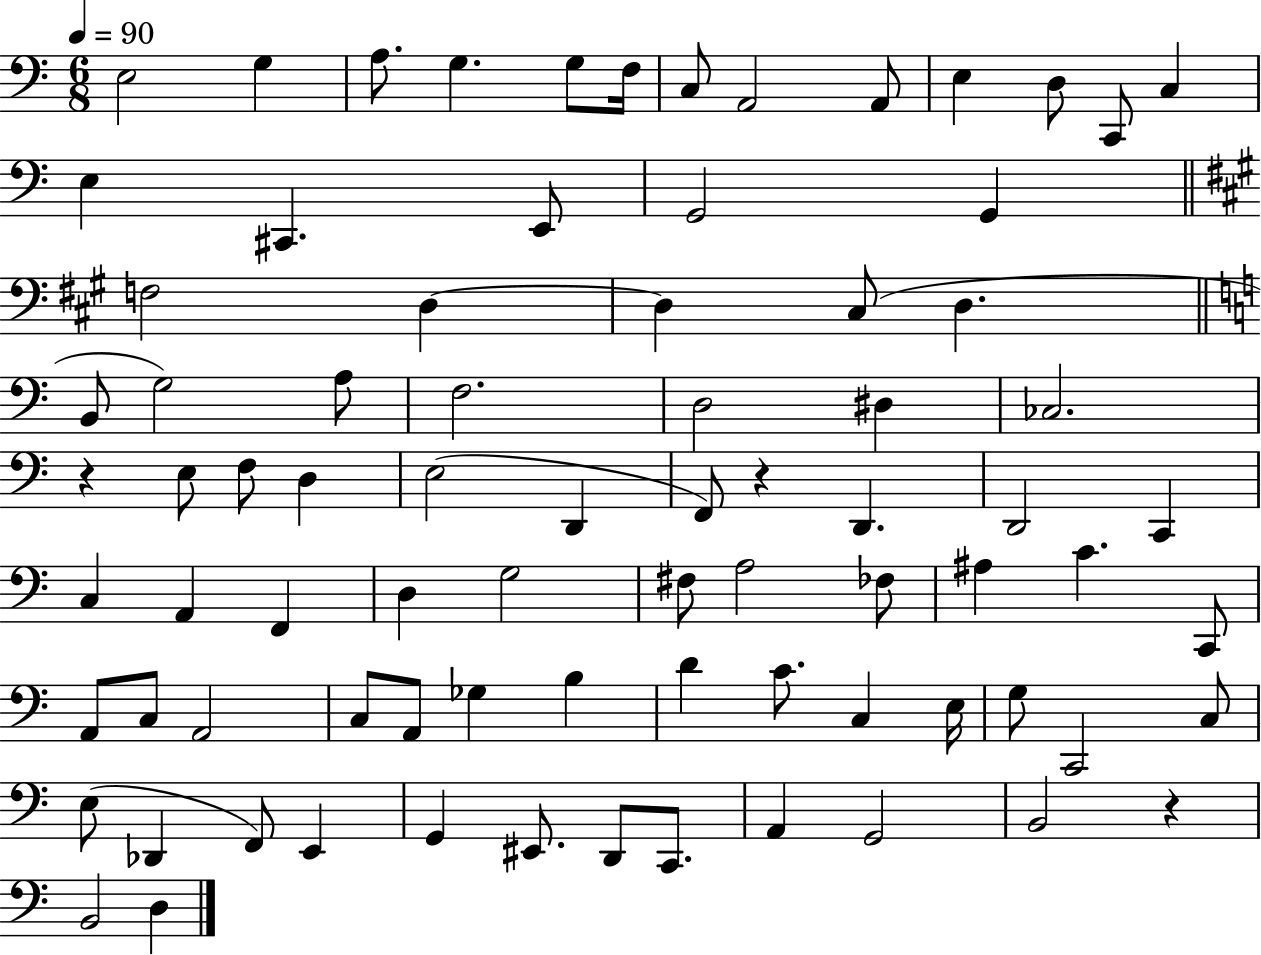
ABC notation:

X:1
T:
M:6/8
L:1/8
Q:1/4=90
K:C clef=bass
E,4 G,2 | A,3/2 G,3 G, F,/2 | C, A,,4 A,, | E,2 D, C,, C,2 |
E,2 ^C,,3 E,, | G,,4 G,,2 ||
K:A clef=bass
=F,4 D,2- | D,2 (C, D,3 ||
K:C clef=bass
B,, G,4) A, | F,6 | D,4 ^D,2 | _C,6 |
z2 E, F, D,2 | (E,4 D,,2 | F,,) z2 D,,3 | D,,4 C,,2 |
C,2 A,,2 F,,2 | D,2 G,4 | ^F, A,4 _F, | ^A,2 C3 C,, |
A,, C, A,,4 | C, A,, _G,2 B,2 | D2 C3/2 C,2 E,/2 | G, C,,4 C, |
(E, _D,,2 F,,) E,,2 | G,,2 ^E,,3/2 D,, C,,3/2 | A,,2 G,,4 | B,,4 z2 |
B,,4 D,2 |]